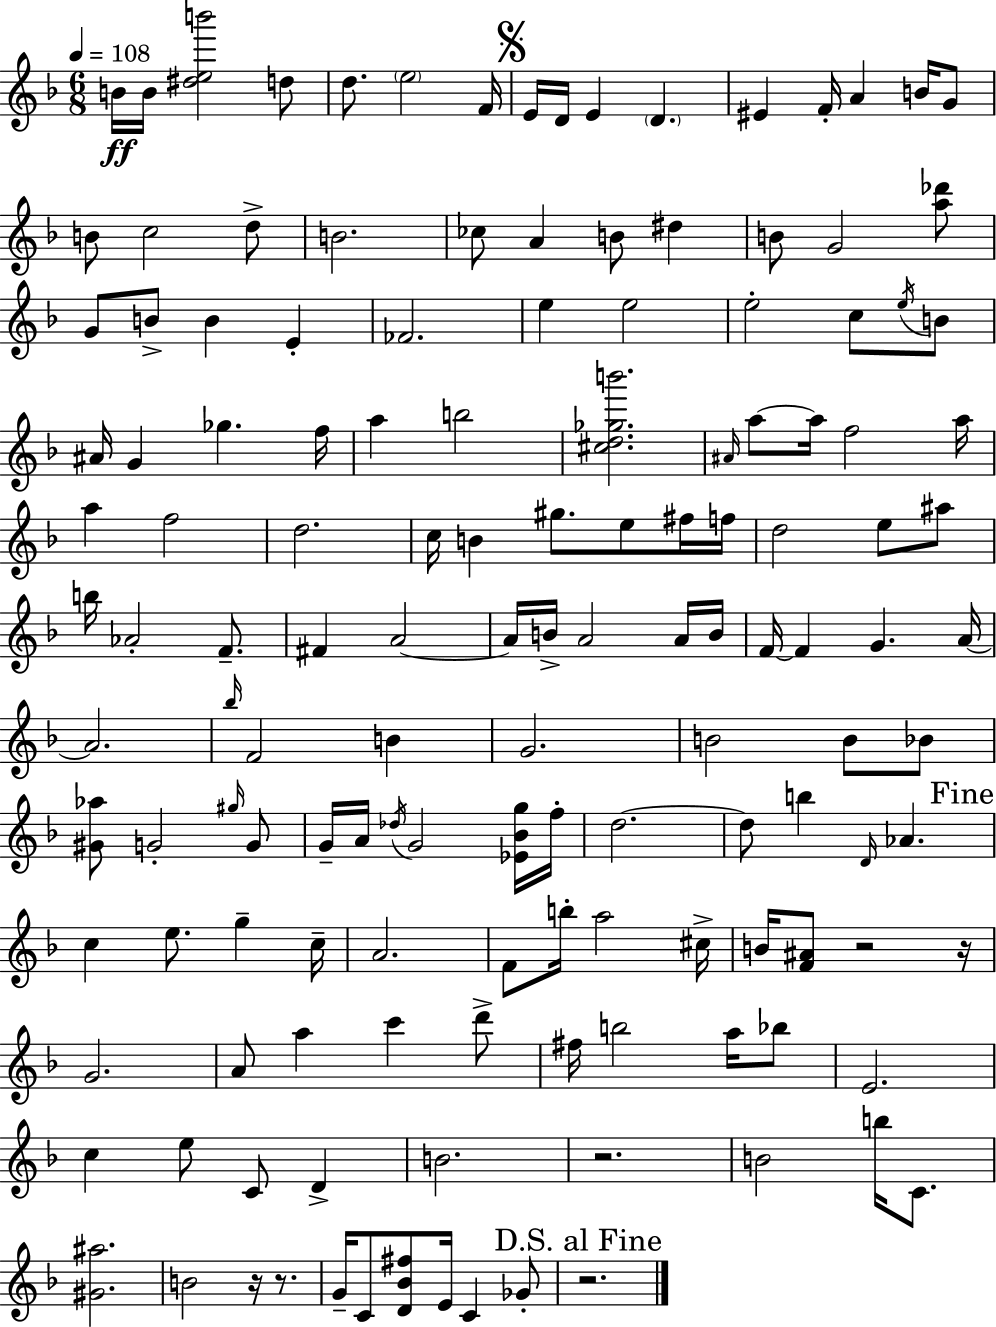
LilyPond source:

{
  \clef treble
  \numericTimeSignature
  \time 6/8
  \key d \minor
  \tempo 4 = 108
  b'16\ff b'16 <dis'' e'' b'''>2 d''8 | d''8. \parenthesize e''2 f'16 | \mark \markup { \musicglyph "scripts.segno" } e'16 d'16 e'4 \parenthesize d'4. | eis'4 f'16-. a'4 b'16 g'8 | \break b'8 c''2 d''8-> | b'2. | ces''8 a'4 b'8 dis''4 | b'8 g'2 <a'' des'''>8 | \break g'8 b'8-> b'4 e'4-. | fes'2. | e''4 e''2 | e''2-. c''8 \acciaccatura { e''16 } b'8 | \break ais'16 g'4 ges''4. f''16 | a''4 b''2 | <cis'' d'' ges'' b'''>2. | \grace { ais'16 } a''8~ a''16 f''2 a''16 | \break a''4 f''2 | d''2. | c''16 b'4 gis''8. e''8 fis''16 f''16 | d''2 e''8 ais''8 | \break b''16 aes'2-. f'8.-- | fis'4 a'2~ | a'16 b'16-> a'2 a'16 b'16 | f'16~ f'4 g'4. a'16~ | \break a'2. | \grace { bes''16 } f'2 b'4 | g'2. | b'2 b'8 bes'8 | \break <gis' aes''>8 g'2-. \grace { gis''16 } g'8 | g'16-- a'16 \acciaccatura { des''16 } g'2 <ees' bes' g''>16 f''16-. | d''2.~ | d''8 b''4 \grace { d'16 } aes'4. | \break \once \override Score.RehearsalMark.break-visibility = #begin-of-line-invisible \once \override Score.RehearsalMark.self-alignment-X = #RIGHT \mark "Fine" c''4 e''8. g''4-- c''16-- | a'2. | f'8 b''16-. a''2 cis''16-> | b'16 <f' ais'>8 r2 r16 | \break g'2. | a'8 a''4 c'''4 d'''8-> | fis''16 b''2 a''16 bes''8 | e'2. | \break c''4 e''8 c'8 d'4-> | b'2. | r2. | b'2 b''16 c'8. | \break <gis' ais''>2. | b'2 r16 r8. | g'16-- c'8 <d' bes' fis''>8 e'16 c'4 ges'8-. | r2. | \break \once \override Score.RehearsalMark.break-visibility = #begin-of-line-invisible \once \override Score.RehearsalMark.self-alignment-X = #RIGHT \mark "D.S. al Fine" \bar "|."
}